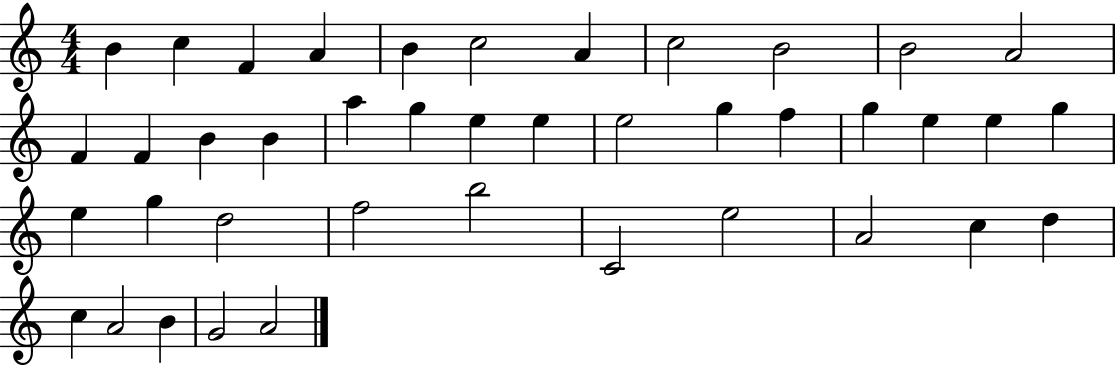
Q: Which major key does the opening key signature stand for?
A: C major